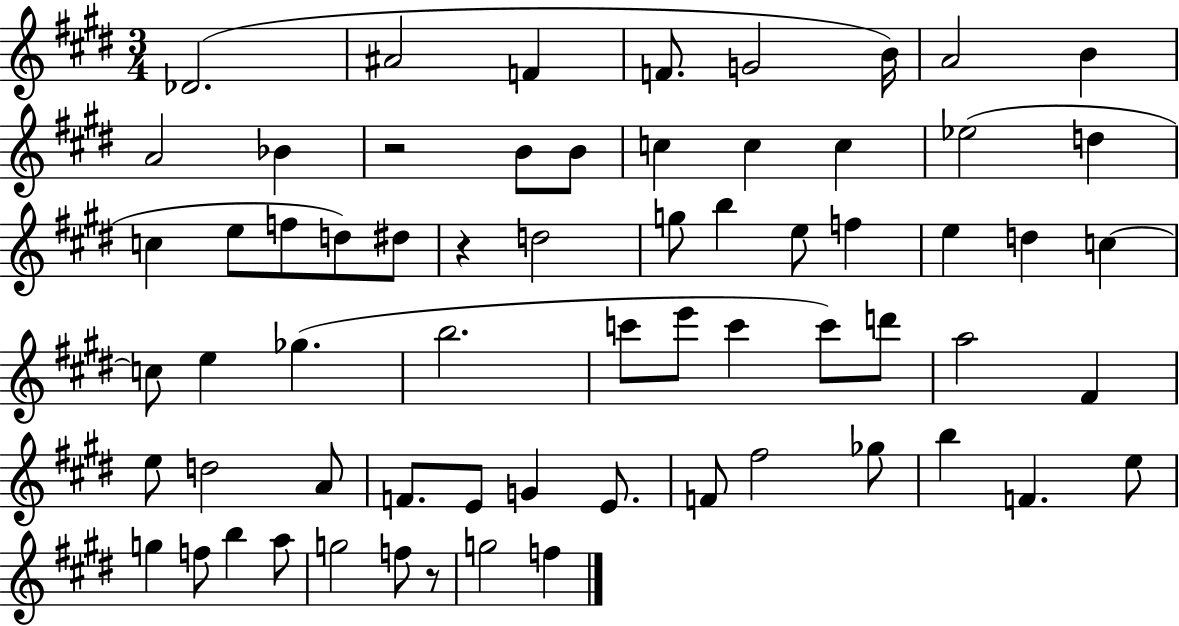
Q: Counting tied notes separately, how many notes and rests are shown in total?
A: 65